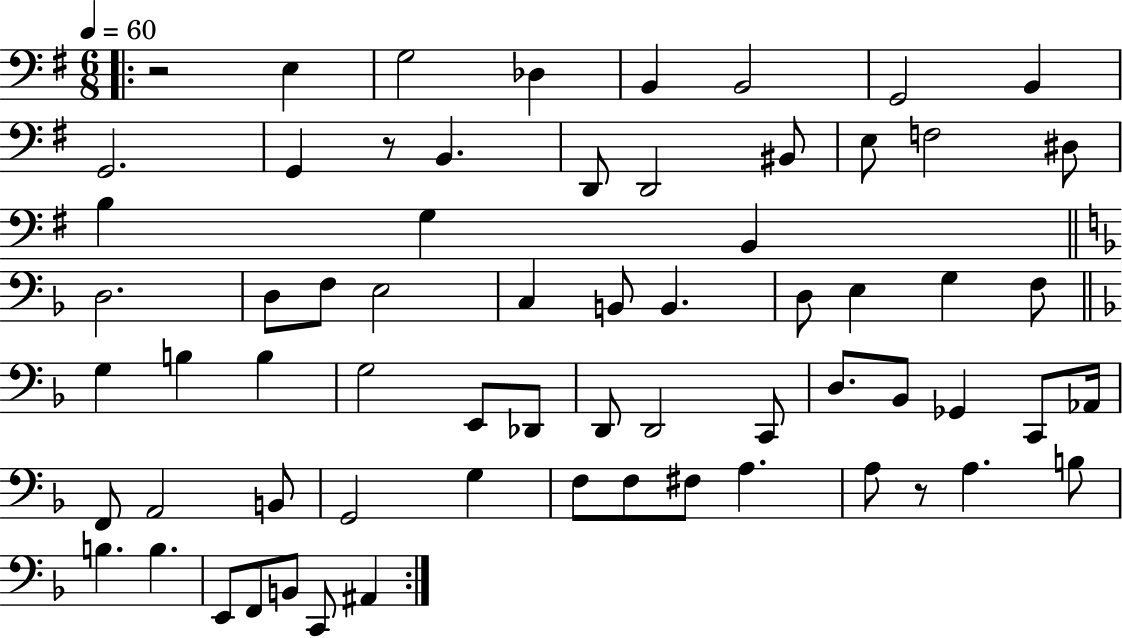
R/h E3/q G3/h Db3/q B2/q B2/h G2/h B2/q G2/h. G2/q R/e B2/q. D2/e D2/h B#2/e E3/e F3/h D#3/e B3/q G3/q B2/q D3/h. D3/e F3/e E3/h C3/q B2/e B2/q. D3/e E3/q G3/q F3/e G3/q B3/q B3/q G3/h E2/e Db2/e D2/e D2/h C2/e D3/e. Bb2/e Gb2/q C2/e Ab2/s F2/e A2/h B2/e G2/h G3/q F3/e F3/e F#3/e A3/q. A3/e R/e A3/q. B3/e B3/q. B3/q. E2/e F2/e B2/e C2/e A#2/q